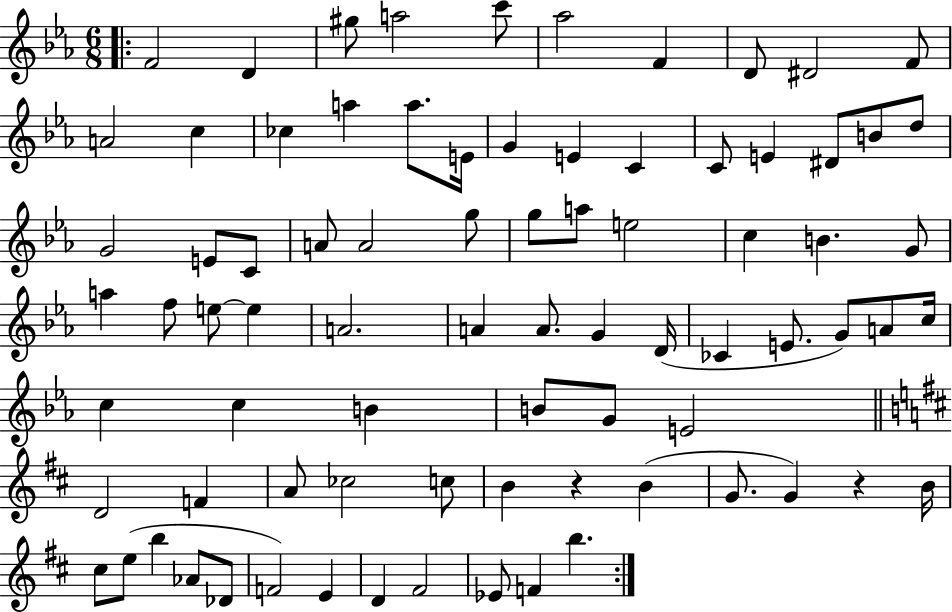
F4/h D4/q G#5/e A5/h C6/e Ab5/h F4/q D4/e D#4/h F4/e A4/h C5/q Cb5/q A5/q A5/e. E4/s G4/q E4/q C4/q C4/e E4/q D#4/e B4/e D5/e G4/h E4/e C4/e A4/e A4/h G5/e G5/e A5/e E5/h C5/q B4/q. G4/e A5/q F5/e E5/e E5/q A4/h. A4/q A4/e. G4/q D4/s Cb4/q E4/e. G4/e A4/e C5/s C5/q C5/q B4/q B4/e G4/e E4/h D4/h F4/q A4/e Cb5/h C5/e B4/q R/q B4/q G4/e. G4/q R/q B4/s C#5/e E5/e B5/q Ab4/e Db4/e F4/h E4/q D4/q F#4/h Eb4/e F4/q B5/q.